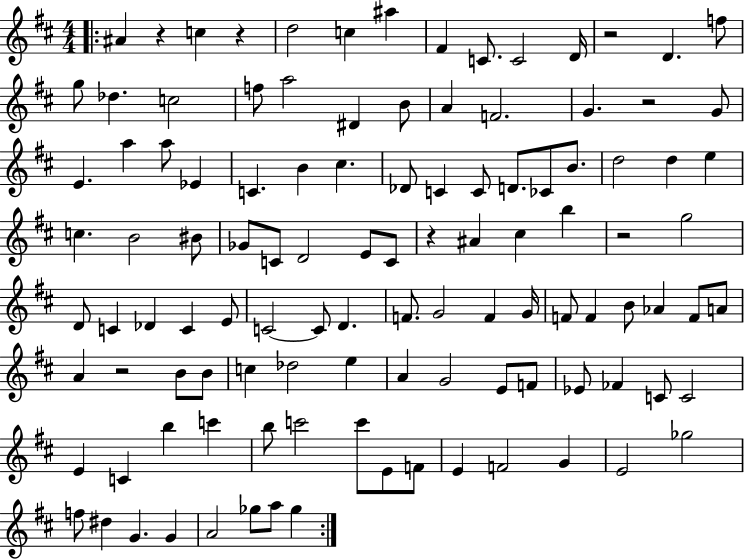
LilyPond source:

{
  \clef treble
  \numericTimeSignature
  \time 4/4
  \key d \major
  \repeat volta 2 { \bar ".|:" ais'4 r4 c''4 r4 | d''2 c''4 ais''4 | fis'4 c'8. c'2 d'16 | r2 d'4. f''8 | \break g''8 des''4. c''2 | f''8 a''2 dis'4 b'8 | a'4 f'2. | g'4. r2 g'8 | \break e'4. a''4 a''8 ees'4 | c'4. b'4 cis''4. | des'8 c'4 c'8 d'8. ces'8 b'8. | d''2 d''4 e''4 | \break c''4. b'2 bis'8 | ges'8 c'8 d'2 e'8 c'8 | r4 ais'4 cis''4 b''4 | r2 g''2 | \break d'8 c'4 des'4 c'4 e'8 | c'2~ c'8 d'4. | f'8. g'2 f'4 g'16 | f'8 f'4 b'8 aes'4 f'8 a'8 | \break a'4 r2 b'8 b'8 | c''4 des''2 e''4 | a'4 g'2 e'8 f'8 | ees'8 fes'4 c'8 c'2 | \break e'4 c'4 b''4 c'''4 | b''8 c'''2 c'''8 e'8 f'8 | e'4 f'2 g'4 | e'2 ges''2 | \break f''8 dis''4 g'4. g'4 | a'2 ges''8 a''8 ges''4 | }
}